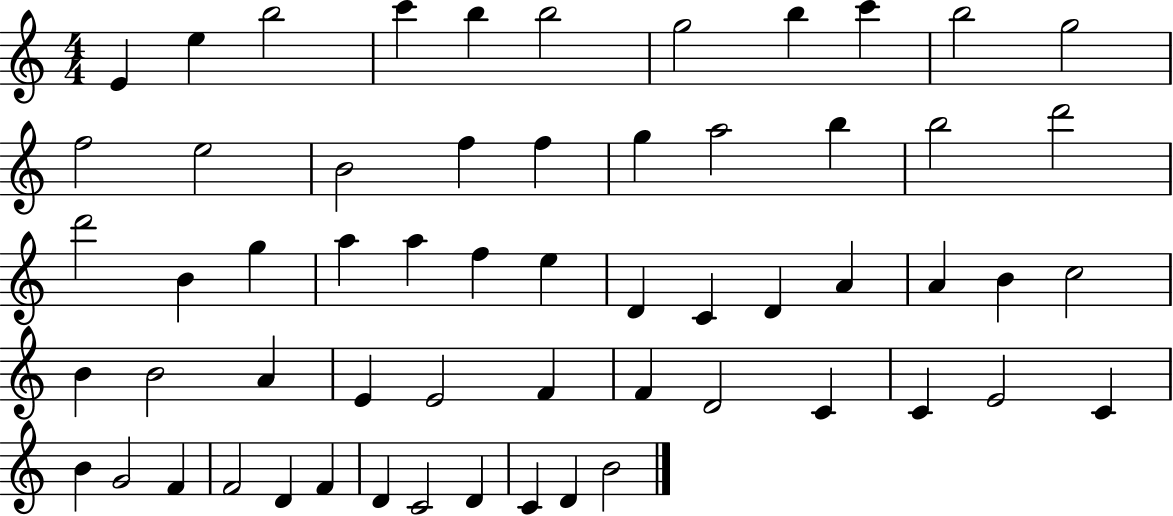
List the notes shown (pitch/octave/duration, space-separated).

E4/q E5/q B5/h C6/q B5/q B5/h G5/h B5/q C6/q B5/h G5/h F5/h E5/h B4/h F5/q F5/q G5/q A5/h B5/q B5/h D6/h D6/h B4/q G5/q A5/q A5/q F5/q E5/q D4/q C4/q D4/q A4/q A4/q B4/q C5/h B4/q B4/h A4/q E4/q E4/h F4/q F4/q D4/h C4/q C4/q E4/h C4/q B4/q G4/h F4/q F4/h D4/q F4/q D4/q C4/h D4/q C4/q D4/q B4/h